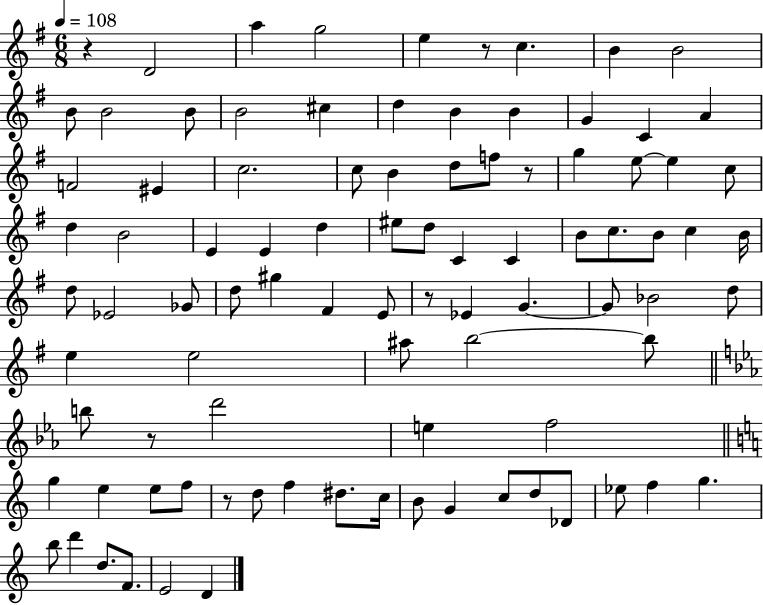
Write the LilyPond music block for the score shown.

{
  \clef treble
  \numericTimeSignature
  \time 6/8
  \key g \major
  \tempo 4 = 108
  r4 d'2 | a''4 g''2 | e''4 r8 c''4. | b'4 b'2 | \break b'8 b'2 b'8 | b'2 cis''4 | d''4 b'4 b'4 | g'4 c'4 a'4 | \break f'2 eis'4 | c''2. | c''8 b'4 d''8 f''8 r8 | g''4 e''8~ e''4 c''8 | \break d''4 b'2 | e'4 e'4 d''4 | eis''8 d''8 c'4 c'4 | b'8 c''8. b'8 c''4 b'16 | \break d''8 ees'2 ges'8 | d''8 gis''4 fis'4 e'8 | r8 ees'4 g'4.~ | g'8 bes'2 d''8 | \break e''4 e''2 | ais''8 b''2~ b''8 | \bar "||" \break \key ees \major b''8 r8 d'''2 | e''4 f''2 | \bar "||" \break \key c \major g''4 e''4 e''8 f''8 | r8 d''8 f''4 dis''8. c''16 | b'8 g'4 c''8 d''8 des'8 | ees''8 f''4 g''4. | \break b''8 d'''4 d''8. f'8. | e'2 d'4 | \bar "|."
}